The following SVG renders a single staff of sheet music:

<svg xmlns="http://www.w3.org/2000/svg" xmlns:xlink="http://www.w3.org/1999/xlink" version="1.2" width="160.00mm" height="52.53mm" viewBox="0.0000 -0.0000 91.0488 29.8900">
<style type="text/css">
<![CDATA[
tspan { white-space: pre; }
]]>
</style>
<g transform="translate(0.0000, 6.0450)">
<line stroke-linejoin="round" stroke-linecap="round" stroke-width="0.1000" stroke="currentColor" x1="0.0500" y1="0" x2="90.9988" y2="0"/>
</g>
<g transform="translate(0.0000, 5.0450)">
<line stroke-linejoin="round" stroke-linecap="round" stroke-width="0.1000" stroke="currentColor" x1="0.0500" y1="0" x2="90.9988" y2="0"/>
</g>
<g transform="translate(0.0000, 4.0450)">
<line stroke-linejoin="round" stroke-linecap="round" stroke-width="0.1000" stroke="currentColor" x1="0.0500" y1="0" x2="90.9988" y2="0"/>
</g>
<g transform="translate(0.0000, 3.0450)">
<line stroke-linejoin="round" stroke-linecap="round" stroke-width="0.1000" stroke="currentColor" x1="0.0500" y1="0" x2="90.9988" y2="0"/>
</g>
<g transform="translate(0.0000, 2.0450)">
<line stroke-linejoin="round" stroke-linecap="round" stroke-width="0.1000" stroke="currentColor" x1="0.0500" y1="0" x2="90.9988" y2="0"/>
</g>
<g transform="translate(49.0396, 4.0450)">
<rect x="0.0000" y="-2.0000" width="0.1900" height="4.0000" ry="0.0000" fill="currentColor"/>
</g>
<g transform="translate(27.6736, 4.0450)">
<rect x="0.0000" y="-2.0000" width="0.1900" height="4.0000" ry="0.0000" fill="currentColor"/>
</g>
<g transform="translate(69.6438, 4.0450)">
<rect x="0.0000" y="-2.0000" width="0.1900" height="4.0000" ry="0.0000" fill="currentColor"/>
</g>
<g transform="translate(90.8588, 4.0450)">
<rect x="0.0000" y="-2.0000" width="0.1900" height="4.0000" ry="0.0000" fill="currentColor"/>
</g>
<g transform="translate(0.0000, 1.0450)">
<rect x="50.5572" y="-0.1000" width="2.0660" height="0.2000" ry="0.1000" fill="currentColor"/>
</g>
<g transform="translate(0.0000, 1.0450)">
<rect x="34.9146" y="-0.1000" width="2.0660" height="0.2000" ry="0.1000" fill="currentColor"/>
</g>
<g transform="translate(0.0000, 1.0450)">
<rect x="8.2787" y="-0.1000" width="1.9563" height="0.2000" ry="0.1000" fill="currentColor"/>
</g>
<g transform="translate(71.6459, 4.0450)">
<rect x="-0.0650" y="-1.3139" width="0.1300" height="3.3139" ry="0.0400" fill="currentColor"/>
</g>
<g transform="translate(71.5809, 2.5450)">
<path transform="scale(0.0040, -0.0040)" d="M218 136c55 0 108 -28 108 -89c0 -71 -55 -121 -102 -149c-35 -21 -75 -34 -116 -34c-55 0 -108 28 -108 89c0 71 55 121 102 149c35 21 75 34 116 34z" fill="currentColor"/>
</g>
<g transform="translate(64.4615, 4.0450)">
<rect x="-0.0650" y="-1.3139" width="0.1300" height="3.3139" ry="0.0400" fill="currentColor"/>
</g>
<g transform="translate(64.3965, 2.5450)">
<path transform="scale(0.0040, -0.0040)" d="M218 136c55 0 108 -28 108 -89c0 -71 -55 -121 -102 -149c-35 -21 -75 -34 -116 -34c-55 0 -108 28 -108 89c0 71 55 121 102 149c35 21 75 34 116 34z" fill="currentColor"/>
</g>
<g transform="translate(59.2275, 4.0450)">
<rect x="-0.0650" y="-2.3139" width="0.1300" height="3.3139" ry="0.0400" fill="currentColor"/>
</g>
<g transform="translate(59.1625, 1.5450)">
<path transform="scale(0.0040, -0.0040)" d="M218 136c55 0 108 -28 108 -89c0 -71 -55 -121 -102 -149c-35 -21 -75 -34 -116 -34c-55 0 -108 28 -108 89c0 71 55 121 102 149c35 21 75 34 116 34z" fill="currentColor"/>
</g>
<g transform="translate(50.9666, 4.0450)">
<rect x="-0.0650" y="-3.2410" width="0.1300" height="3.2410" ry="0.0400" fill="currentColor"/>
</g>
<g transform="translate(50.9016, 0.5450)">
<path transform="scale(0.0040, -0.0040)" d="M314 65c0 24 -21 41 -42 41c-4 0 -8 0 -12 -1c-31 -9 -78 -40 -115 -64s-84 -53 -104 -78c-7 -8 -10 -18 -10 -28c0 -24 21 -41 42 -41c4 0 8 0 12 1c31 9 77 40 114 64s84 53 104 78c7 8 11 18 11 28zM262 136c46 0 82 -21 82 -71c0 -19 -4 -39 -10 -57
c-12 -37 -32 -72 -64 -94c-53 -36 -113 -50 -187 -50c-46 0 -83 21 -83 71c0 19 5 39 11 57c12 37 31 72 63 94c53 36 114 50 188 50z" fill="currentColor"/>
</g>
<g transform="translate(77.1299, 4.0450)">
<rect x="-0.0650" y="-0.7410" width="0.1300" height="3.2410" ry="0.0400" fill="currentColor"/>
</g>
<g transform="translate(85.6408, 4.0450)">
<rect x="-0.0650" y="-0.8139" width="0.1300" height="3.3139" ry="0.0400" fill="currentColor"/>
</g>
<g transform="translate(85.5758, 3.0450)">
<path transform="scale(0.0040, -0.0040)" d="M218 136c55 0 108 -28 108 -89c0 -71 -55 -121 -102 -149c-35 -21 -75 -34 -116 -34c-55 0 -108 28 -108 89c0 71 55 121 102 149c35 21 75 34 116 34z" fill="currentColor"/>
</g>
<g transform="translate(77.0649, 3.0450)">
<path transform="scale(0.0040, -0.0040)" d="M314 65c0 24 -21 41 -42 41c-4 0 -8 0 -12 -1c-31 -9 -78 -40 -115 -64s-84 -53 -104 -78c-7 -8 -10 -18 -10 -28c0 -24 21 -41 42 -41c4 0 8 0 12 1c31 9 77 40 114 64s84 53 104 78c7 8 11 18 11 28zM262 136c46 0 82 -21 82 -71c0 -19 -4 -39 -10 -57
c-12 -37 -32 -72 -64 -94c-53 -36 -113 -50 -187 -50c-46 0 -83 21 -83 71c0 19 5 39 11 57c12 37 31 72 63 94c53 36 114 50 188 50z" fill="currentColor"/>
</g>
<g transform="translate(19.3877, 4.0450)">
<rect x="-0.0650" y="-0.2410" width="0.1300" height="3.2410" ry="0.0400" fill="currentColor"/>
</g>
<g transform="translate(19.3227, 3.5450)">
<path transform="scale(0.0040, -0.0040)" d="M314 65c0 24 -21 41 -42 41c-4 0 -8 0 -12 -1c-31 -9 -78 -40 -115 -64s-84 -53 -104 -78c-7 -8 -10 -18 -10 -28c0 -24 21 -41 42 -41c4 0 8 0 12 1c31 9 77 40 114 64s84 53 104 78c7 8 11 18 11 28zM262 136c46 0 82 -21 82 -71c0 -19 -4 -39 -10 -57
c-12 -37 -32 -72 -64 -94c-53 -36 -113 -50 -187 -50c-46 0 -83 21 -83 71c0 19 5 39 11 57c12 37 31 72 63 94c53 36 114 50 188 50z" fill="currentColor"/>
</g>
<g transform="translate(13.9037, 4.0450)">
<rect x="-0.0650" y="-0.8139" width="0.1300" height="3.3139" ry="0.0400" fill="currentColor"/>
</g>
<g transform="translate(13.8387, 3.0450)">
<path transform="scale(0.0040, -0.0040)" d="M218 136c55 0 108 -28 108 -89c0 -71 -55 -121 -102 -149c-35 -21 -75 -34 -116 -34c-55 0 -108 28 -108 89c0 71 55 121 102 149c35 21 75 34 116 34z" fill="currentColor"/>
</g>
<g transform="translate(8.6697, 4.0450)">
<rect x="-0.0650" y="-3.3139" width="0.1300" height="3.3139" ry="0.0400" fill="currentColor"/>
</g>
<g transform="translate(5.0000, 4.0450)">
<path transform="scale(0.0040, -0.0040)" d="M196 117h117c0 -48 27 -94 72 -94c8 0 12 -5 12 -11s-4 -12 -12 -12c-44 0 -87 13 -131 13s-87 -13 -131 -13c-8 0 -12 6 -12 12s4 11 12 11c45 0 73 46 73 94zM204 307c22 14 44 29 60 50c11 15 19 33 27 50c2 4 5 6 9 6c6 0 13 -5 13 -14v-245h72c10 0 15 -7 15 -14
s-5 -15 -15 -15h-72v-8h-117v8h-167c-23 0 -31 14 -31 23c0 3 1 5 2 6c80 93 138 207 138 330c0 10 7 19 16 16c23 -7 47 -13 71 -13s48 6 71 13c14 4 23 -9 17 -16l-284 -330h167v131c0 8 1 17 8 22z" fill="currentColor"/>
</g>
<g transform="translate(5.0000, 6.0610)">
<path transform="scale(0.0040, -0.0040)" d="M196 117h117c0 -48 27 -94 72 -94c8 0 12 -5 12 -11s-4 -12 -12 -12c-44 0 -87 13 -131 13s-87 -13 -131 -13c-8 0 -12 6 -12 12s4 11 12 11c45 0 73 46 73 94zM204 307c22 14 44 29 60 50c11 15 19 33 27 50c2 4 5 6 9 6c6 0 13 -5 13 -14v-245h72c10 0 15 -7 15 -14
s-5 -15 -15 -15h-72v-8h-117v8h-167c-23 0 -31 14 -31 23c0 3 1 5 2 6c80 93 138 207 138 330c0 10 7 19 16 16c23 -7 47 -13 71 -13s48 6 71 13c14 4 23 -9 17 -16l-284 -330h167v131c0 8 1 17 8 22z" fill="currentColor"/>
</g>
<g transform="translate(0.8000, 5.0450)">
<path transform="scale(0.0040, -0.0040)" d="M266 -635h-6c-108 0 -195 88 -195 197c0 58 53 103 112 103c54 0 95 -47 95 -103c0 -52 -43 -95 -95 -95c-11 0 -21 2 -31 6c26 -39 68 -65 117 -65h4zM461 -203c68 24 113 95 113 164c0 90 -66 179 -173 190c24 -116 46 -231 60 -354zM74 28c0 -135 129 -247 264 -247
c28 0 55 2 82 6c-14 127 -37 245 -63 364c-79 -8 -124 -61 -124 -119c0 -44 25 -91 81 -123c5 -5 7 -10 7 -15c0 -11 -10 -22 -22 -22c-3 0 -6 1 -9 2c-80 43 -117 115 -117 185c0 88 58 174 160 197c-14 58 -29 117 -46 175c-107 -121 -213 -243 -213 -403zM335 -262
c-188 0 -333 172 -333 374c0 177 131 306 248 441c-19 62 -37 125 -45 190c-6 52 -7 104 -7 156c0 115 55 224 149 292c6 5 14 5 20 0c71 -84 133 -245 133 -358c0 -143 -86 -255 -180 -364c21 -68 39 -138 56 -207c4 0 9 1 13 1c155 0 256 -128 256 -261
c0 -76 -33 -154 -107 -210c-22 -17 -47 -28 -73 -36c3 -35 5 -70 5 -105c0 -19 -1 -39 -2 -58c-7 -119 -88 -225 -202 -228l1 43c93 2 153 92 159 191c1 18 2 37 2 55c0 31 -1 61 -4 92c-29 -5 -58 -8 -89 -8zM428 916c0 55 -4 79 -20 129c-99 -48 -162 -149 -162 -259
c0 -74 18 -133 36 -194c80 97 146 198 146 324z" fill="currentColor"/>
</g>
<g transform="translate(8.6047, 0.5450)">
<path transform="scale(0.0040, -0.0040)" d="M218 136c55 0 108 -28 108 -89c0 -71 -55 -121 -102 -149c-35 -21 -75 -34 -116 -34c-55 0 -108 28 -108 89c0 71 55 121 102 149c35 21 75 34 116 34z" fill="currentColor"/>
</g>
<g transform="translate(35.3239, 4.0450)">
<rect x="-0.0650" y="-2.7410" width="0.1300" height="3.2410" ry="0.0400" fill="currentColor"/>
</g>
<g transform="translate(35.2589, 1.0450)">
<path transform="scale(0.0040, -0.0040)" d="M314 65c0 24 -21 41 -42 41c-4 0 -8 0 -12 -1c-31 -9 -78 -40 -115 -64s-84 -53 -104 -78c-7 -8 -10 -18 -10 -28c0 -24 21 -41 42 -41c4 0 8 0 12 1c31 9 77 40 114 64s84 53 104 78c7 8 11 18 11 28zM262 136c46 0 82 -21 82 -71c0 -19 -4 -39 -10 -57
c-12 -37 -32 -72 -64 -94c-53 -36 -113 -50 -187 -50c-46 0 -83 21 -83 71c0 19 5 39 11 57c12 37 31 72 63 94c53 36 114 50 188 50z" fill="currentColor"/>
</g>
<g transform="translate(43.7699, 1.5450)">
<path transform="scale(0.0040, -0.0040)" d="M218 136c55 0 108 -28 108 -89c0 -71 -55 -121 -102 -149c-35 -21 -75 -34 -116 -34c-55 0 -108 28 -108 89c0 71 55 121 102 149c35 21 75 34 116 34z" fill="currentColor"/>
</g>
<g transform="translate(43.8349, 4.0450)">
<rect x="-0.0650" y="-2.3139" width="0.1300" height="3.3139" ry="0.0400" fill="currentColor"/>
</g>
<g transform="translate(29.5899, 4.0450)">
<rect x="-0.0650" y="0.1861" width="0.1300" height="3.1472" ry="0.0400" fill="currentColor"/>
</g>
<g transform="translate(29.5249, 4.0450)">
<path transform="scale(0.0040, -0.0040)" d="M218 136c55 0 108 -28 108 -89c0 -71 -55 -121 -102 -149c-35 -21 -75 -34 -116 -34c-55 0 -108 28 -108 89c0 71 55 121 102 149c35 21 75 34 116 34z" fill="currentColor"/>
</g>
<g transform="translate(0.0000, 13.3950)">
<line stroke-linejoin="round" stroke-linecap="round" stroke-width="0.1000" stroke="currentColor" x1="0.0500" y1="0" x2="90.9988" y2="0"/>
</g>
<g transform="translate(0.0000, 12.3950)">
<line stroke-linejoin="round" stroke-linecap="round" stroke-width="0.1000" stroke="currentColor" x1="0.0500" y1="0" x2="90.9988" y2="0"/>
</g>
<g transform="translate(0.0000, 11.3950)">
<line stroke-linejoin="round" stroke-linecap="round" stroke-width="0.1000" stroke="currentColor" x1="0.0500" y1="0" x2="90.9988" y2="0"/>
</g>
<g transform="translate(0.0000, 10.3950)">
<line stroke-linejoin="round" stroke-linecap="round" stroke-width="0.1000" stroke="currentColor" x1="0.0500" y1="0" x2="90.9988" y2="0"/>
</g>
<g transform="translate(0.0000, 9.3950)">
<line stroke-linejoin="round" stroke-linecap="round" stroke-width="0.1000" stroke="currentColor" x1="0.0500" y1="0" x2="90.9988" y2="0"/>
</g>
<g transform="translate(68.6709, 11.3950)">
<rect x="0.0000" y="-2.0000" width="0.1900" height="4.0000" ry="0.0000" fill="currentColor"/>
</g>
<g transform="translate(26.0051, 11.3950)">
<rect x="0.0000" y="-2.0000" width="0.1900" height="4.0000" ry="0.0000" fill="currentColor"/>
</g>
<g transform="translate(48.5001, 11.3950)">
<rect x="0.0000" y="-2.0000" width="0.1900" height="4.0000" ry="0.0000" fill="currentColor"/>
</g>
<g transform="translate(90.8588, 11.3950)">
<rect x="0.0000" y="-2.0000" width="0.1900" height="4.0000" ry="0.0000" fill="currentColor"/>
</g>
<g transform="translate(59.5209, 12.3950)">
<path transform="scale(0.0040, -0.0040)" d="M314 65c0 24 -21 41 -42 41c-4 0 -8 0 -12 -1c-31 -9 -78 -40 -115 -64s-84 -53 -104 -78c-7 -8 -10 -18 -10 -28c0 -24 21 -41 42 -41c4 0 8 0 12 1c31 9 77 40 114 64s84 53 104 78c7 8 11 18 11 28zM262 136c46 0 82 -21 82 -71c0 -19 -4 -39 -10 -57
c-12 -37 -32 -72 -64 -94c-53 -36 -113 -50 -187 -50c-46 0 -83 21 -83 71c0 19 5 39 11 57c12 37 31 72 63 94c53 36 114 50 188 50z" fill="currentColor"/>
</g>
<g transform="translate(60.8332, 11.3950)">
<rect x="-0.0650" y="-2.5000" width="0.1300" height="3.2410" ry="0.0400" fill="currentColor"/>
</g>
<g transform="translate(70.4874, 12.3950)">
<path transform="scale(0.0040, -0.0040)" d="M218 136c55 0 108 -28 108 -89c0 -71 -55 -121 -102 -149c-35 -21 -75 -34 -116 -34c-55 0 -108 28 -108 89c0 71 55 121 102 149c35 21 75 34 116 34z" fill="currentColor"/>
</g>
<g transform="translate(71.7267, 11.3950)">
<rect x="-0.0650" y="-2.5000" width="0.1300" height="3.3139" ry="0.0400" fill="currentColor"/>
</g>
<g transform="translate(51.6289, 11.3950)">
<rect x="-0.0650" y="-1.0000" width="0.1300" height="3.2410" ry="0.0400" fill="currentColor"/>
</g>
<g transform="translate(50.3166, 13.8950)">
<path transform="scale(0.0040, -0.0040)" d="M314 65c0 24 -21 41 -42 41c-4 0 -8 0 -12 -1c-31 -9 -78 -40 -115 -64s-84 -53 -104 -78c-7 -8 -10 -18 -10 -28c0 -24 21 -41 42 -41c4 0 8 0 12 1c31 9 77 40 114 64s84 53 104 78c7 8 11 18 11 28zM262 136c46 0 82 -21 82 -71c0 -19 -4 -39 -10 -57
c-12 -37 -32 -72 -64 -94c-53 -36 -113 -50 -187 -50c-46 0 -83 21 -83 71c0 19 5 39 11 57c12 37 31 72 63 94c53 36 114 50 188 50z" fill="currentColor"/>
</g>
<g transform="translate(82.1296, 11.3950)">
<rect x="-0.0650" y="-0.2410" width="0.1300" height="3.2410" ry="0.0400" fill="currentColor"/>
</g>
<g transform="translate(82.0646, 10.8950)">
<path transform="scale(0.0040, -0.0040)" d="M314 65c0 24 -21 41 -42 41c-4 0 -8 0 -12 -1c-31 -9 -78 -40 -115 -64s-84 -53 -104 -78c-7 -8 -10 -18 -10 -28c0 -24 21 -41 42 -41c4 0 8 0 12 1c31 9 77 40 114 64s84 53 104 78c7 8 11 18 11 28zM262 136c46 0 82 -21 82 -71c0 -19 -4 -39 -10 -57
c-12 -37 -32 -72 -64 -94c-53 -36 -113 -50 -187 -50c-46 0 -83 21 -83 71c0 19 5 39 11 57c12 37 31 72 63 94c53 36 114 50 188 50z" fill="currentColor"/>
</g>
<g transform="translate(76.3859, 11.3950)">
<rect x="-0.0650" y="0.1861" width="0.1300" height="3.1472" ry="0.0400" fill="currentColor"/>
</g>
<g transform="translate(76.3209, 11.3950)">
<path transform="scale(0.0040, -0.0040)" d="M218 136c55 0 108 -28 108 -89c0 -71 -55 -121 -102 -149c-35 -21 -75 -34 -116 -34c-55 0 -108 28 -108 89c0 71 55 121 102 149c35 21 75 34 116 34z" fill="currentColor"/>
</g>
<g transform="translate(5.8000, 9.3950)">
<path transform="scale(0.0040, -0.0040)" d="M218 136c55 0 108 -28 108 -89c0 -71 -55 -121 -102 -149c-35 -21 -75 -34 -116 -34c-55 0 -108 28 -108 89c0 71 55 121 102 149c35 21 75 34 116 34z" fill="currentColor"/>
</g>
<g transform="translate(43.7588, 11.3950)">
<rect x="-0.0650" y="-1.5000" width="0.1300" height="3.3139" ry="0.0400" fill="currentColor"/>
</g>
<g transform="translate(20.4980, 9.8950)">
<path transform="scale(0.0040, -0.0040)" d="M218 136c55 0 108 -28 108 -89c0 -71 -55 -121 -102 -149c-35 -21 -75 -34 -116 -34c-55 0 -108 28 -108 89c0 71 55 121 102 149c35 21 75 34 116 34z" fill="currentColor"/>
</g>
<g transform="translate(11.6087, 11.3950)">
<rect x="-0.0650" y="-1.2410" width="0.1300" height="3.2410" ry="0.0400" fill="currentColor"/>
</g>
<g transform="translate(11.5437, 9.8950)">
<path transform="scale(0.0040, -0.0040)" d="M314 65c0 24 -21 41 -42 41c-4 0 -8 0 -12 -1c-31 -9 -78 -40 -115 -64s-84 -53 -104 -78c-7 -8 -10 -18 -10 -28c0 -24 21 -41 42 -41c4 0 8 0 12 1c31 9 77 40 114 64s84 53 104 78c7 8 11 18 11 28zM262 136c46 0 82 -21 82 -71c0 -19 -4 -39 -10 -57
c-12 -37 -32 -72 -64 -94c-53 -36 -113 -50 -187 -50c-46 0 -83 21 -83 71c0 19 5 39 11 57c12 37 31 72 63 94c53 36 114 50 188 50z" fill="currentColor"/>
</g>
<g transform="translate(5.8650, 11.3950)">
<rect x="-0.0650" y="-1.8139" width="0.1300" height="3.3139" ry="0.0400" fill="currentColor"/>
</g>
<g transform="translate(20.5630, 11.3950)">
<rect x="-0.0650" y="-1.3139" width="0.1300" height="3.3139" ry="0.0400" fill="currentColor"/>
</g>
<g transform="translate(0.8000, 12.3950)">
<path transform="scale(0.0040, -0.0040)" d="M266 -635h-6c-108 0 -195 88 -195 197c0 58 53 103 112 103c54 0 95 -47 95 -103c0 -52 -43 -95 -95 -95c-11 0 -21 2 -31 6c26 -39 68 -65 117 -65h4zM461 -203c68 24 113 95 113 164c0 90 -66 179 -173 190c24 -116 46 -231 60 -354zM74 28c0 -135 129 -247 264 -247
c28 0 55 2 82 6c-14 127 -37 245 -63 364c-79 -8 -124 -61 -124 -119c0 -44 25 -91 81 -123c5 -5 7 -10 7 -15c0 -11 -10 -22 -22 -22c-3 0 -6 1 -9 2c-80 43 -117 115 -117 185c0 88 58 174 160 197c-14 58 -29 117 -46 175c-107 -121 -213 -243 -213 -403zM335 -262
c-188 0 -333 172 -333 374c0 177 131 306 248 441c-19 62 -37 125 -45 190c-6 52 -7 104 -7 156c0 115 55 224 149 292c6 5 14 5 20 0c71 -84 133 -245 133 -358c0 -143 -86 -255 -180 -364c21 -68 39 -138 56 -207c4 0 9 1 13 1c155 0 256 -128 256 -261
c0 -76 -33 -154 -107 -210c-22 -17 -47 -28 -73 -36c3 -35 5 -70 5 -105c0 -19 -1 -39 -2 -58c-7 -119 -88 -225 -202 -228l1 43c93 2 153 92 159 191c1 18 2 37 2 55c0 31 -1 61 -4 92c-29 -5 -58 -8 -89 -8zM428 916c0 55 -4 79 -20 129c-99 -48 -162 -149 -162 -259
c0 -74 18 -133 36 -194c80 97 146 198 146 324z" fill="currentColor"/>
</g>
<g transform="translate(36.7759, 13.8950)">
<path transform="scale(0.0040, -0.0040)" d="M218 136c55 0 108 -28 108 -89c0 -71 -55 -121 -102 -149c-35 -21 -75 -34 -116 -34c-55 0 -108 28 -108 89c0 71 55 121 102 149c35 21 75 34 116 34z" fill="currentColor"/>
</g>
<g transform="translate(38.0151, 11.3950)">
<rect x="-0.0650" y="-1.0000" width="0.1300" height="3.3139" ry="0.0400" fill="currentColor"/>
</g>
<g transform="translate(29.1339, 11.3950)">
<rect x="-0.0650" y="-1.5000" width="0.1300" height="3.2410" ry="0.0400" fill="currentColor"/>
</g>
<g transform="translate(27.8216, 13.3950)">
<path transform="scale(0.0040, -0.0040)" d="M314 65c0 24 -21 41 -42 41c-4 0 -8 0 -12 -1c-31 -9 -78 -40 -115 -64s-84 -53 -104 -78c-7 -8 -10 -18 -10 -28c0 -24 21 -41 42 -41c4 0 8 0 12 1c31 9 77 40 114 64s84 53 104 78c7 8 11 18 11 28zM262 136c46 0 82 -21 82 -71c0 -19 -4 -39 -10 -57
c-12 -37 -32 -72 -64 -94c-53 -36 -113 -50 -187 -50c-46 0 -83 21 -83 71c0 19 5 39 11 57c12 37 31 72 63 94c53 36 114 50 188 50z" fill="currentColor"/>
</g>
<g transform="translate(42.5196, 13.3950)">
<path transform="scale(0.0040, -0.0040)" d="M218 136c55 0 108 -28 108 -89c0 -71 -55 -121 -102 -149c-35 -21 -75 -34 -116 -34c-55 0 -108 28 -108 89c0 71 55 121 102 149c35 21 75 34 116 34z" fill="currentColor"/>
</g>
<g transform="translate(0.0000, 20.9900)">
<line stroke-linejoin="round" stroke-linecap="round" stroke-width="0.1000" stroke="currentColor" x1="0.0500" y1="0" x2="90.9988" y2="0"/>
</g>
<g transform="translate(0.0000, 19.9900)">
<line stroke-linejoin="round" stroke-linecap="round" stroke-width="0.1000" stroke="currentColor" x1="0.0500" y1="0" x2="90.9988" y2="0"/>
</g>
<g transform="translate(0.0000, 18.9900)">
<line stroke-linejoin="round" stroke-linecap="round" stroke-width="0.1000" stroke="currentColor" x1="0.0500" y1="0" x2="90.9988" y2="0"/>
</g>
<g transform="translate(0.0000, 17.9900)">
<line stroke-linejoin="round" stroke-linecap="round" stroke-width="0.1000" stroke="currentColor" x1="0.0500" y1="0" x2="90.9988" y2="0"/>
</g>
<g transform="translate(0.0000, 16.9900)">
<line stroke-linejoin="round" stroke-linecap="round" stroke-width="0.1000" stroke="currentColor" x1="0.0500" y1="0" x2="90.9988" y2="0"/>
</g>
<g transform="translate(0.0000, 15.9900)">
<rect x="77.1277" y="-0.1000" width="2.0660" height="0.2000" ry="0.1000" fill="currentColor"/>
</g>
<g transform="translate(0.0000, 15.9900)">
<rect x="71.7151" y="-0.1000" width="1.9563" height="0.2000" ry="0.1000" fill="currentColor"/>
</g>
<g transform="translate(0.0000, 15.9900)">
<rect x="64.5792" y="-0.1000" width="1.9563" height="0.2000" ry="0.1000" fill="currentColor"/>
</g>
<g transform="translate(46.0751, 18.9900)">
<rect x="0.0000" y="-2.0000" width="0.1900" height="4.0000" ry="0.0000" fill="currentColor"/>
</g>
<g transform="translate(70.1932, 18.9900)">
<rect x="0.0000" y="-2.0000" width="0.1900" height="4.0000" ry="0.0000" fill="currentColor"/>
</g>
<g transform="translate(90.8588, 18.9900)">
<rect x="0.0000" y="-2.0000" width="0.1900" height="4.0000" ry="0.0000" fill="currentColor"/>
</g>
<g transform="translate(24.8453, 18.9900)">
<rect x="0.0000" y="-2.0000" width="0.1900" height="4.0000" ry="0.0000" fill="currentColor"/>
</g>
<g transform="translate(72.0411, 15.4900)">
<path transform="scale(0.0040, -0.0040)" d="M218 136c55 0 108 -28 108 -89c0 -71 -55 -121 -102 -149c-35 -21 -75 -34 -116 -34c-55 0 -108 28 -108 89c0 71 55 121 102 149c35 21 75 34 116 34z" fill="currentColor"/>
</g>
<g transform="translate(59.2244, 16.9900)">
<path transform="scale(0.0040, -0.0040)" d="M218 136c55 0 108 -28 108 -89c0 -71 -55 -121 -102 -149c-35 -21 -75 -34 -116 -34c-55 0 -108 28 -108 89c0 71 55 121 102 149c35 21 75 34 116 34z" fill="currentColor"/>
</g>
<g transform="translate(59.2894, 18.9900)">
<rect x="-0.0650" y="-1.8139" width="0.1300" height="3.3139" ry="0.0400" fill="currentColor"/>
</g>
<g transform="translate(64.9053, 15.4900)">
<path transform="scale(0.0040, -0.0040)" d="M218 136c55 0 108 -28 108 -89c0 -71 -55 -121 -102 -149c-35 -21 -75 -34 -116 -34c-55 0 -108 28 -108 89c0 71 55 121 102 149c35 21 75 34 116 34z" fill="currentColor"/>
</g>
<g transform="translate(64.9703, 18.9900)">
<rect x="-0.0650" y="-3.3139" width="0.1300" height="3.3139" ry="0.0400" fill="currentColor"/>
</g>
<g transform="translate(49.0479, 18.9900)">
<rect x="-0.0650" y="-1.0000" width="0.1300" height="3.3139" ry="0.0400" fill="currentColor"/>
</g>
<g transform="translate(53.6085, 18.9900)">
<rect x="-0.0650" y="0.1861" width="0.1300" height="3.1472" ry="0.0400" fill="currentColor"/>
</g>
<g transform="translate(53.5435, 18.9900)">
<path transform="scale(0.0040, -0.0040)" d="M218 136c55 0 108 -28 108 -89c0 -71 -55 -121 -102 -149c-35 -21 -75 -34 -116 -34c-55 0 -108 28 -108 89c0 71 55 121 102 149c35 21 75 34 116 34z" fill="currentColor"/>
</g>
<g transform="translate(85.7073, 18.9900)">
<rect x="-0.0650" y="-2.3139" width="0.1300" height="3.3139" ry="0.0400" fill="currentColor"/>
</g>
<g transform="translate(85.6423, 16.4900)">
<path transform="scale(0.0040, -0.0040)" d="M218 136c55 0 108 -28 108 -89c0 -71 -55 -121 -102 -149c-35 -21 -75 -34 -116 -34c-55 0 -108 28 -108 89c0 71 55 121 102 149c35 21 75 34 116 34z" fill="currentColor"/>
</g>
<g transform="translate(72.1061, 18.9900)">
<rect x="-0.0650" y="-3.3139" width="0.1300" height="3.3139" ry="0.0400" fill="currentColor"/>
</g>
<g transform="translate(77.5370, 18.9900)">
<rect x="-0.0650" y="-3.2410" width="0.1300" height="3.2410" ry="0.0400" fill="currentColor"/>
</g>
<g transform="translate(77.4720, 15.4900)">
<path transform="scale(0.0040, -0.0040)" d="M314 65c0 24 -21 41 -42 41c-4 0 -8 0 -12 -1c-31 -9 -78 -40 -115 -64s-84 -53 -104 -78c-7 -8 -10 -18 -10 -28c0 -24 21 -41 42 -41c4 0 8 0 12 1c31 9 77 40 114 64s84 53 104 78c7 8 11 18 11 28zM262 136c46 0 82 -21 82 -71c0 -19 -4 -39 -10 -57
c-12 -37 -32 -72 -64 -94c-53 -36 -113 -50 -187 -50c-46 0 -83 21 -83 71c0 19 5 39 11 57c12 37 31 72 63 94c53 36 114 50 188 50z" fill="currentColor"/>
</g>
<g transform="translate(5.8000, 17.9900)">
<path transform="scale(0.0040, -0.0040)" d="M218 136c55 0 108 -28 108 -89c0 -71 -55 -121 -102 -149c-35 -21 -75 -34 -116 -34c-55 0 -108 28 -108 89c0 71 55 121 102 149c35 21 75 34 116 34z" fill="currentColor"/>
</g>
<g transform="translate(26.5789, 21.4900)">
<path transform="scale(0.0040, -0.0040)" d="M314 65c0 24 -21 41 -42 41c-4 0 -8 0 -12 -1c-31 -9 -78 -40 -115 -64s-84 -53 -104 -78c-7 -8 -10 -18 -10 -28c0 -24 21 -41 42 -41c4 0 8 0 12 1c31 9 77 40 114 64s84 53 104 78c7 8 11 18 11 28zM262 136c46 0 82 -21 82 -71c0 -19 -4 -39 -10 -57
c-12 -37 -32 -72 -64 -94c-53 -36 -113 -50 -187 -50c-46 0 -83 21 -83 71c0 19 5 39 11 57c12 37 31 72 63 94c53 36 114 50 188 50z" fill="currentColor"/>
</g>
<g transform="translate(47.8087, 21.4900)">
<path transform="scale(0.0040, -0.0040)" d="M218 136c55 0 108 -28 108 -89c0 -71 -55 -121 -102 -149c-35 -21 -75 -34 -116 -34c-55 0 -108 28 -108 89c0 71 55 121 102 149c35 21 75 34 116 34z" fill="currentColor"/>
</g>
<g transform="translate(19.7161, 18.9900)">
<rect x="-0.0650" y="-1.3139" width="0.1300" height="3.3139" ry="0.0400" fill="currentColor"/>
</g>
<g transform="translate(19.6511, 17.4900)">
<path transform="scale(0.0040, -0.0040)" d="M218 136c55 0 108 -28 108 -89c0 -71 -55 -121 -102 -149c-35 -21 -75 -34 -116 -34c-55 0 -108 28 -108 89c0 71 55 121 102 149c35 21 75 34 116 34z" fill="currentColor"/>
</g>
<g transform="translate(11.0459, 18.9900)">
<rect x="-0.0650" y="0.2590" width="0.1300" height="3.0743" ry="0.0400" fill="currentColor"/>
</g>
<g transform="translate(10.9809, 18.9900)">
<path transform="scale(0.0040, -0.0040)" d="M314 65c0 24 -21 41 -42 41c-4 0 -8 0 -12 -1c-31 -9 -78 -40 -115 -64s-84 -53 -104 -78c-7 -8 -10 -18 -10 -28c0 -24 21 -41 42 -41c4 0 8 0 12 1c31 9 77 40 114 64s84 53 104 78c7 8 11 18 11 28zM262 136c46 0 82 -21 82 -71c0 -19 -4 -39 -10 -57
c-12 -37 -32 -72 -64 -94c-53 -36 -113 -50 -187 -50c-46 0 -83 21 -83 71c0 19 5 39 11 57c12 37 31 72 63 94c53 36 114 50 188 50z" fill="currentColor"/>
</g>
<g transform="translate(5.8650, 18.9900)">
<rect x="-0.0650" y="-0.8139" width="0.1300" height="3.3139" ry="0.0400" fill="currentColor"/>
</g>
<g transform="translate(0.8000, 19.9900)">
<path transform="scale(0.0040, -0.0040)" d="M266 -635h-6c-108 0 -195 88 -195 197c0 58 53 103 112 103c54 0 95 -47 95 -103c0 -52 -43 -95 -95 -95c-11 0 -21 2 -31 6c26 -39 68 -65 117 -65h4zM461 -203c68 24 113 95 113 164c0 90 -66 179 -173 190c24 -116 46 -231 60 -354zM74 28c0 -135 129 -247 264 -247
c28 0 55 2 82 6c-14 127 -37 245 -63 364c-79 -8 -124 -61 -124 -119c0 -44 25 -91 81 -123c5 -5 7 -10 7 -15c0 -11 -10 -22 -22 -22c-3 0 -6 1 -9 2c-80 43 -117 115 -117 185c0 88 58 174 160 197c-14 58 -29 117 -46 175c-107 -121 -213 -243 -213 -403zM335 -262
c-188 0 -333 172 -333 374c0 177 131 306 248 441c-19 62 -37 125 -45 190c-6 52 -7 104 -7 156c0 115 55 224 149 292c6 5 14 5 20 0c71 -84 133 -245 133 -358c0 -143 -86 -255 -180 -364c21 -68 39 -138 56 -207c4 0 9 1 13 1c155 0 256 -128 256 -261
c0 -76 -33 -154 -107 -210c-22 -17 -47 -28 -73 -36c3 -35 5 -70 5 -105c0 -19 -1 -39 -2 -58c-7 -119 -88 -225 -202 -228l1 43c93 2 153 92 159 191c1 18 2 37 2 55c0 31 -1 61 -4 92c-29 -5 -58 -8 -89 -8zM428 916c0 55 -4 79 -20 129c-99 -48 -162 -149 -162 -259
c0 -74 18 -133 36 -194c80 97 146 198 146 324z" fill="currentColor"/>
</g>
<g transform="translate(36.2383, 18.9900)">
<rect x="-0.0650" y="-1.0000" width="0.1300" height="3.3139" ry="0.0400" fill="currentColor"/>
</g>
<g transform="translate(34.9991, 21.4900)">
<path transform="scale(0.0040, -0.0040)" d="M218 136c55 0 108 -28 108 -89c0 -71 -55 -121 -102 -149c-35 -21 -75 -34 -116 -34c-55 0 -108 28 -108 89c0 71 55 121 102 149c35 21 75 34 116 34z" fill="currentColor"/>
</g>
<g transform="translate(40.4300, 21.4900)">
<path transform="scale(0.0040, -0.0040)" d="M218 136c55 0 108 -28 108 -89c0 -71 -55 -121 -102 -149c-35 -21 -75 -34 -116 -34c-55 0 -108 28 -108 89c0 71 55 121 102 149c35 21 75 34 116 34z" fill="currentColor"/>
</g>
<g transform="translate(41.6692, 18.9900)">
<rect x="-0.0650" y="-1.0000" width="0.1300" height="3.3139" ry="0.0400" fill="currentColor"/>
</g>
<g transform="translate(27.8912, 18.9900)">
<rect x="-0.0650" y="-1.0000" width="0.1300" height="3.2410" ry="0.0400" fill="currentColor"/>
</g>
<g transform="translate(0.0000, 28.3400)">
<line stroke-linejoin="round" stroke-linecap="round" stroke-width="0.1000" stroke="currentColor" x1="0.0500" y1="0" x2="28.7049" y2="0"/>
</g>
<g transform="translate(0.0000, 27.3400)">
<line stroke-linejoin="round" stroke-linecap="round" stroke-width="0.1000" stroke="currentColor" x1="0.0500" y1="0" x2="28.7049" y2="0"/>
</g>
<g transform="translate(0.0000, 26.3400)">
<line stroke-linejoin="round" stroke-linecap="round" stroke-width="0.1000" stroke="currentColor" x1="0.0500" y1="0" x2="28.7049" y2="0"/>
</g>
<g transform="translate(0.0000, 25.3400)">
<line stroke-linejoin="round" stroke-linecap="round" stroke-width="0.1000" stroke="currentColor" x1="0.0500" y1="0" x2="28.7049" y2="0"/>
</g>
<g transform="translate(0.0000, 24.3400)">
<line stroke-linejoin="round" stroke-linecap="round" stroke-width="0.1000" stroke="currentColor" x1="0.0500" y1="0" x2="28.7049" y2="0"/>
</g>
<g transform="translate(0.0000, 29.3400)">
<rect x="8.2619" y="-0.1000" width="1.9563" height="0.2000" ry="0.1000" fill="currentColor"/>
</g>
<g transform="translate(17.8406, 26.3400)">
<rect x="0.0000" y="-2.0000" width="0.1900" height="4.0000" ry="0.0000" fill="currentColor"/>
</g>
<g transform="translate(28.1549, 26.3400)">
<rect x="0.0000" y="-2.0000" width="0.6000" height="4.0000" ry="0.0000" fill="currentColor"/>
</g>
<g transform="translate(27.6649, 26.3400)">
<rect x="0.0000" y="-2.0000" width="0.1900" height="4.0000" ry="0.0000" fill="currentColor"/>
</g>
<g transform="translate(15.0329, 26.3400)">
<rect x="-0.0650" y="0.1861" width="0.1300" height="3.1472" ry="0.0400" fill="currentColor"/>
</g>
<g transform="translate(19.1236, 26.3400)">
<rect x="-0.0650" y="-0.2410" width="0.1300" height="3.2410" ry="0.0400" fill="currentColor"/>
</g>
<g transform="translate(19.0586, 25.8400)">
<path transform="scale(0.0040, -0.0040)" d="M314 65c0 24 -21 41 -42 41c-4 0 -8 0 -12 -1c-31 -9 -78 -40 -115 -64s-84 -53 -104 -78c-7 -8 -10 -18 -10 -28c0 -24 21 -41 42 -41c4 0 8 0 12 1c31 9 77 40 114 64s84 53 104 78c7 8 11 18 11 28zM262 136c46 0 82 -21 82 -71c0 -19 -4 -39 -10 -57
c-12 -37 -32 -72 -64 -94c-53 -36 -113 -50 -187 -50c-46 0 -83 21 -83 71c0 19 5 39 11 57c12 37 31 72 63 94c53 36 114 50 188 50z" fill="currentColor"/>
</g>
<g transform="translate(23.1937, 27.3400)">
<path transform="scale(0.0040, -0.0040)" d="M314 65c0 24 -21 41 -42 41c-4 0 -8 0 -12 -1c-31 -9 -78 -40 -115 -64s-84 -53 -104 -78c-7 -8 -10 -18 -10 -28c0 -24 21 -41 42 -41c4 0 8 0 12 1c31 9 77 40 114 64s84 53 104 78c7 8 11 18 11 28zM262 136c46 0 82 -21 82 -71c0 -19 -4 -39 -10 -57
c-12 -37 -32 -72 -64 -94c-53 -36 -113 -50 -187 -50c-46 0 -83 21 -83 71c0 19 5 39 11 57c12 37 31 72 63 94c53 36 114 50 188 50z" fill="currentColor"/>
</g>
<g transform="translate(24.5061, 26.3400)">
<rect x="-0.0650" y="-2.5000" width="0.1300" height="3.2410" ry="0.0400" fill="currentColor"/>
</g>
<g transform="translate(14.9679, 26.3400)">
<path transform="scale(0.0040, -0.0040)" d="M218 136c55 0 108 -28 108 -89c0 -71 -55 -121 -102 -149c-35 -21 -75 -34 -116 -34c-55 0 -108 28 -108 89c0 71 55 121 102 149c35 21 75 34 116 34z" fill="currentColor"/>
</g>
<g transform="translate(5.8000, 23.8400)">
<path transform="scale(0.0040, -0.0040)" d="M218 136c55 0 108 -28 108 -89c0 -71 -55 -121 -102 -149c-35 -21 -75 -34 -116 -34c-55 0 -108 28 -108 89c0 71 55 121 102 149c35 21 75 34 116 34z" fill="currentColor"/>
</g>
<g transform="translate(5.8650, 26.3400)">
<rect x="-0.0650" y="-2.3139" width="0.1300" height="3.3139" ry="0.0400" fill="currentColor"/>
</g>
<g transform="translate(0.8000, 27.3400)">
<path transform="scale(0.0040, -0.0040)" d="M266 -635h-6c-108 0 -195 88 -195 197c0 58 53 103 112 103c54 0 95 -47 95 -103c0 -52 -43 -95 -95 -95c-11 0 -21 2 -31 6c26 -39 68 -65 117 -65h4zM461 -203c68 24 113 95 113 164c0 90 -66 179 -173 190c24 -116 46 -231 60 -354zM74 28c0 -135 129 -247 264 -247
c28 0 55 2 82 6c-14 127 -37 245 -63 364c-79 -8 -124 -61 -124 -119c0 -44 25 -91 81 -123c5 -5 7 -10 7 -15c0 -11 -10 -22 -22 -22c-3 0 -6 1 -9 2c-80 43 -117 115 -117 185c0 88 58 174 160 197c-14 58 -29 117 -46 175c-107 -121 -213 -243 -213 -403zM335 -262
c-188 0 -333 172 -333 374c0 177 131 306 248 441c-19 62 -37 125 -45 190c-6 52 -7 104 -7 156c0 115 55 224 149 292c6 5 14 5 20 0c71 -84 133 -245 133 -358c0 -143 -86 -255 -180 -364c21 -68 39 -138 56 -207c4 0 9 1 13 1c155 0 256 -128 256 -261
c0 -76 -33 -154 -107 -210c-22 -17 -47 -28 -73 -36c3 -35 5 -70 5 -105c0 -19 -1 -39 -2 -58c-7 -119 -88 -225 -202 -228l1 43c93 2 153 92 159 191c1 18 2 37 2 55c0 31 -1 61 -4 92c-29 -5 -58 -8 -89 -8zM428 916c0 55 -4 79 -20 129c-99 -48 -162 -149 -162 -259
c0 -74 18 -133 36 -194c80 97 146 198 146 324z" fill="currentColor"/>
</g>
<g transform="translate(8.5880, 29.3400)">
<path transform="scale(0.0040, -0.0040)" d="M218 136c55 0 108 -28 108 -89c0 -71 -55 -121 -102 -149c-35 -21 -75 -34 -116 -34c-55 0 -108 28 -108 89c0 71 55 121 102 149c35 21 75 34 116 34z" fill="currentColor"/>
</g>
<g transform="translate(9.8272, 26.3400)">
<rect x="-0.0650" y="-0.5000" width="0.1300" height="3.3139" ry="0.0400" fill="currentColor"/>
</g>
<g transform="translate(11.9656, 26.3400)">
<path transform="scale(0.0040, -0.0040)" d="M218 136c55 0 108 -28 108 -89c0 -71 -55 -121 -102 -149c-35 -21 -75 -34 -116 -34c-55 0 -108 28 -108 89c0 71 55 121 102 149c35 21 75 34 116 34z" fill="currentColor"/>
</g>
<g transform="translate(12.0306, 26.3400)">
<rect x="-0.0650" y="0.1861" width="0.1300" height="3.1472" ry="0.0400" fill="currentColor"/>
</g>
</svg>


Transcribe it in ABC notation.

X:1
T:
M:4/4
L:1/8
K:C
b2 d2 c4 | B2 a4 g2 | b4 g2 e2 | e2 d4 d2 |
f2 e4 e2 | E4 D2 E2 | D4 G4 | G2 B2 c4 |
d2 B4 e2 | D4 D2 D2 | D2 B2 f2 b2 | b2 b4 g2 |
g2 C2 B2 B2 | c4 G4 |]